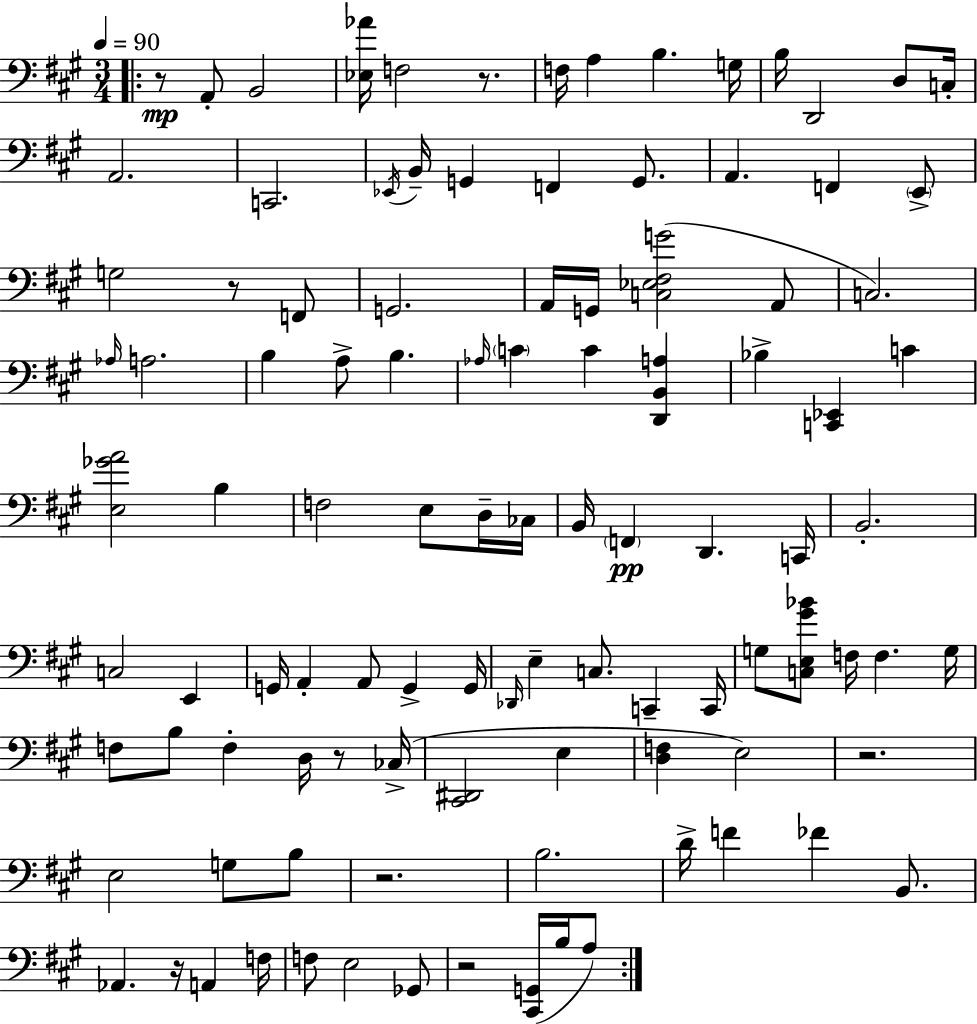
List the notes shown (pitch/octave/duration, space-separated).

R/e A2/e B2/h [Eb3,Ab4]/s F3/h R/e. F3/s A3/q B3/q. G3/s B3/s D2/h D3/e C3/s A2/h. C2/h. {Eb2/s} B2/s G2/q F2/q G2/e. A2/q. F2/q E2/e G3/h R/e F2/e G2/h. A2/s G2/s [C3,Eb3,F#3,G4]/h A2/e C3/h. {Ab3/s} A3/h. B3/q A3/e B3/q. {Ab3/s} C4/q C4/q [D2,B2,A3]/q Bb3/q [C2,Eb2]/q C4/q [E3,Gb4,A4]/h B3/q F3/h E3/e D3/s Cb3/s B2/s F2/q D2/q. C2/s B2/h. C3/h E2/q G2/s A2/q A2/e G2/q G2/s {Db2/s} E3/q C3/e. C2/q C2/s G3/e [C3,E3,G#4,Bb4]/e F3/s F3/q. G3/s F3/e B3/e F3/q D3/s R/e Cb3/s [C#2,D#2]/h E3/q [D3,F3]/q E3/h R/h. E3/h G3/e B3/e R/h. B3/h. D4/s F4/q Fb4/q B2/e. Ab2/q. R/s A2/q F3/s F3/e E3/h Gb2/e R/h [C#2,G2]/s B3/s A3/e